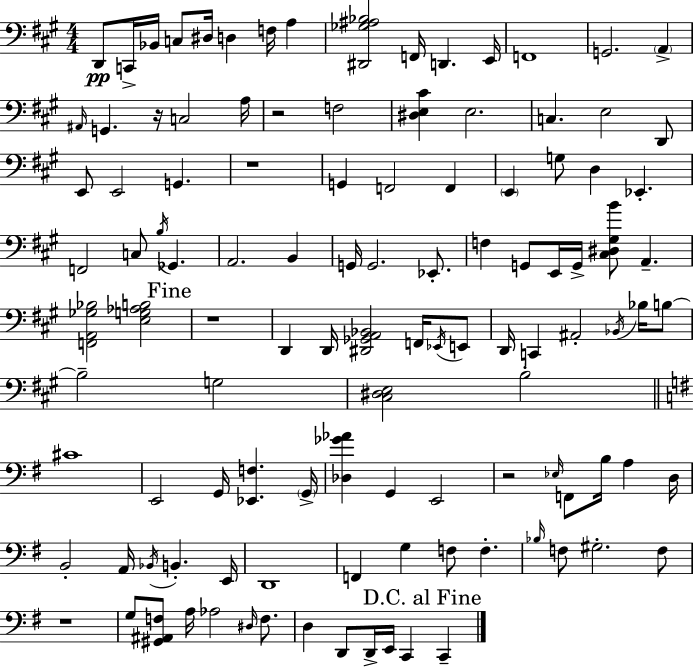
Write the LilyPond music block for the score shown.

{
  \clef bass
  \numericTimeSignature
  \time 4/4
  \key a \major
  d,8\pp c,16-> bes,16 c8 dis16 d4 f16 a4 | <dis, ges ais bes>2 f,16 d,4. e,16 | f,1 | g,2. \parenthesize a,4-> | \break \grace { ais,16 } g,4. r16 c2 a16 | r2 f2 | <dis e cis'>4 e2. | c4. e2 d,8 | \break e,8 e,2 g,4. | r1 | g,4 f,2 f,4 | \parenthesize e,4 g8 d4 ees,4.-. | \break f,2 c8 \acciaccatura { b16 } ges,4. | a,2. b,4 | g,16 g,2. ees,8.-. | f4 g,8 e,16 g,16-> <cis dis gis b'>8 a,4.-- | \break <f, a, ges bes>2 <e g aes b>2 | \once \override Score.RehearsalMark.break-visibility = #begin-of-line-invisible \once \override Score.RehearsalMark.self-alignment-X = #RIGHT \mark "Fine" r1 | d,4 d,16 <dis, ges, a, bes,>2 f,16 \acciaccatura { ees,16 } e,8 | d,16 c,4 ais,2-. \acciaccatura { bes,16 } bes16 b8~ | \break b2-- g2 | <cis dis e>2 b2-. | \bar "||" \break \key g \major cis'1 | e,2 g,16 <ees, f>4. \parenthesize g,16-> | <des ges' aes'>4 g,4 e,2 | r2 \grace { ees16 } f,8 b16 a4 d16 | \break b,2-. a,16 \acciaccatura { bes,16 } b,4.-. e,16 | d,1 | f,4 g4 f8 f4.-. | \grace { bes16 } f8 gis2.-. f8 | \break r1 | g8 <gis, ais, f>8 a16 aes2 \grace { dis16 } f8. | d4 d,8 d,16-> e,16 c,4 c,4-- | \once \override Score.RehearsalMark.break-visibility = #begin-of-line-invisible \once \override Score.RehearsalMark.self-alignment-X = #RIGHT \mark "D.C. al Fine" \bar "|."
}